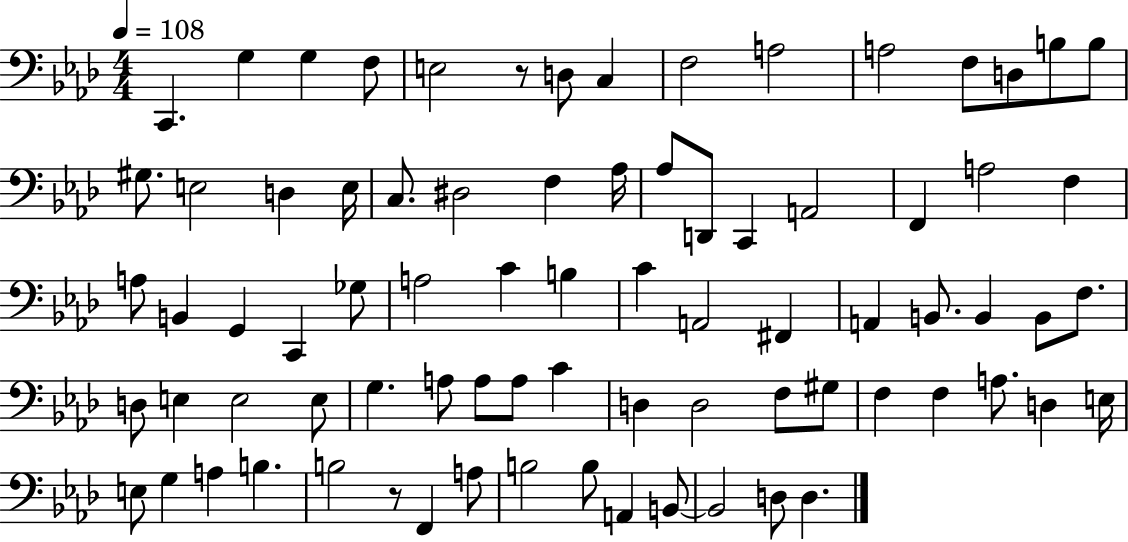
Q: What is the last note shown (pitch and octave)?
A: D3